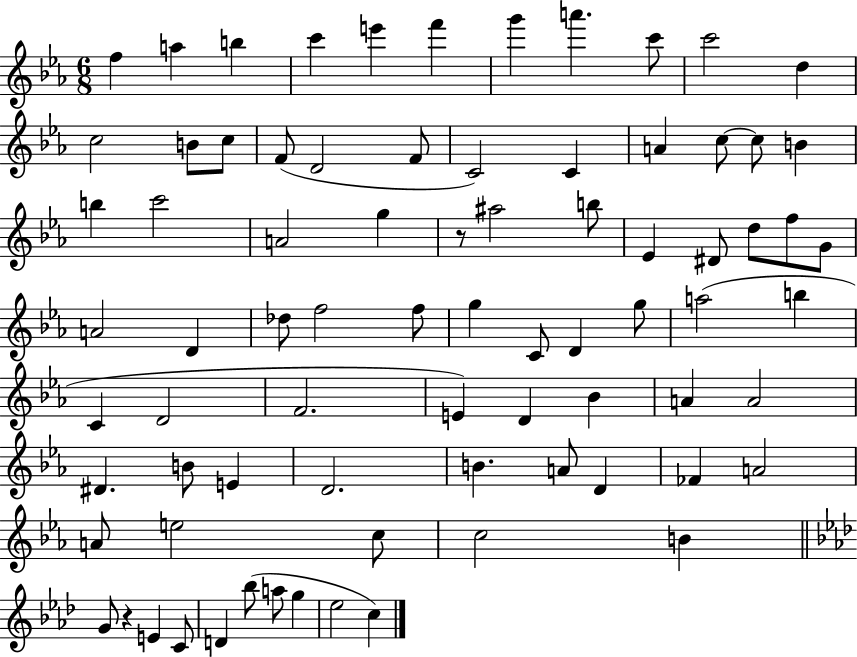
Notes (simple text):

F5/q A5/q B5/q C6/q E6/q F6/q G6/q A6/q. C6/e C6/h D5/q C5/h B4/e C5/e F4/e D4/h F4/e C4/h C4/q A4/q C5/e C5/e B4/q B5/q C6/h A4/h G5/q R/e A#5/h B5/e Eb4/q D#4/e D5/e F5/e G4/e A4/h D4/q Db5/e F5/h F5/e G5/q C4/e D4/q G5/e A5/h B5/q C4/q D4/h F4/h. E4/q D4/q Bb4/q A4/q A4/h D#4/q. B4/e E4/q D4/h. B4/q. A4/e D4/q Fb4/q A4/h A4/e E5/h C5/e C5/h B4/q G4/e R/q E4/q C4/e D4/q Bb5/e A5/e G5/q Eb5/h C5/q